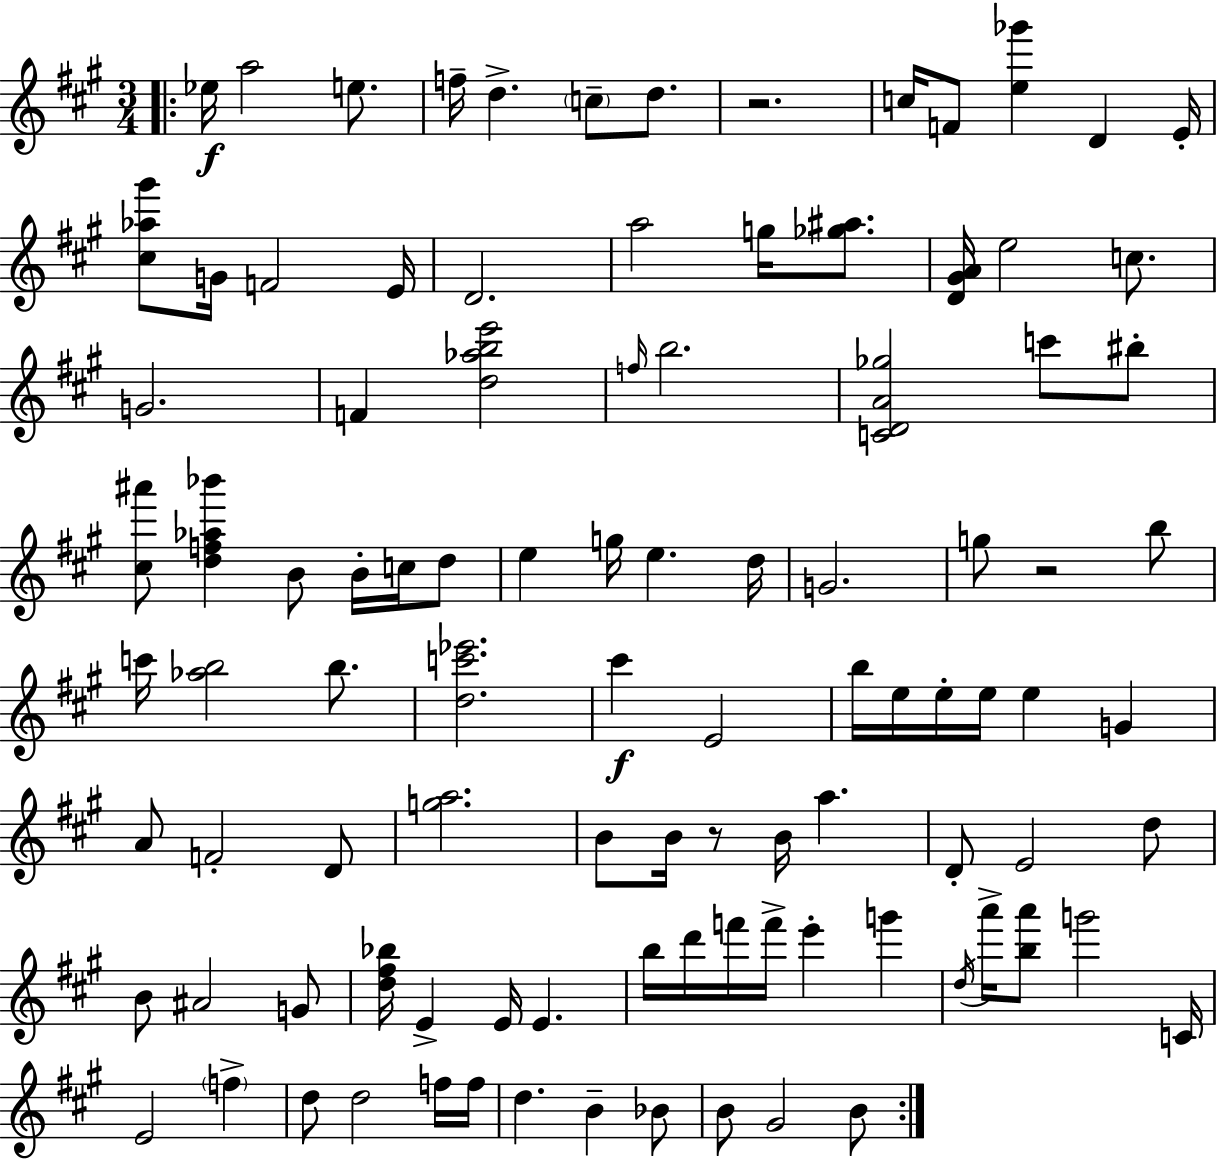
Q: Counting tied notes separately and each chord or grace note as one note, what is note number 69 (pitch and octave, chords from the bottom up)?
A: A#4